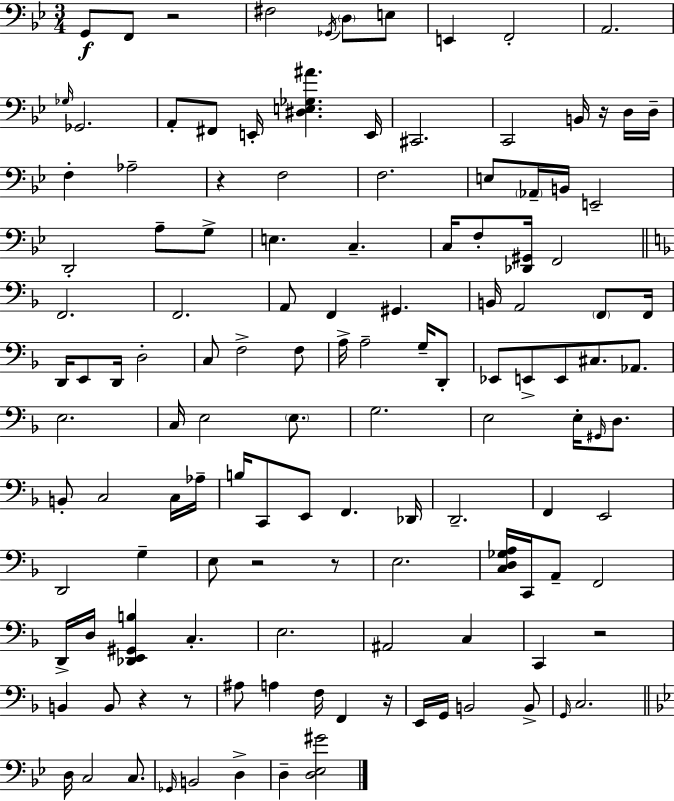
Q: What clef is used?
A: bass